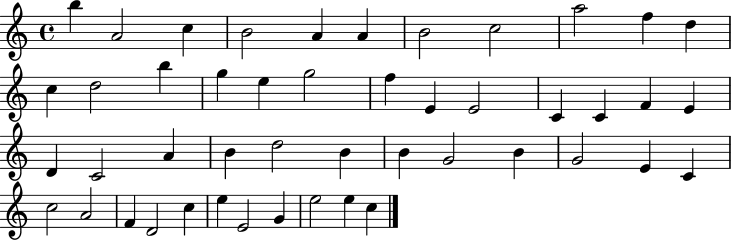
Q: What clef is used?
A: treble